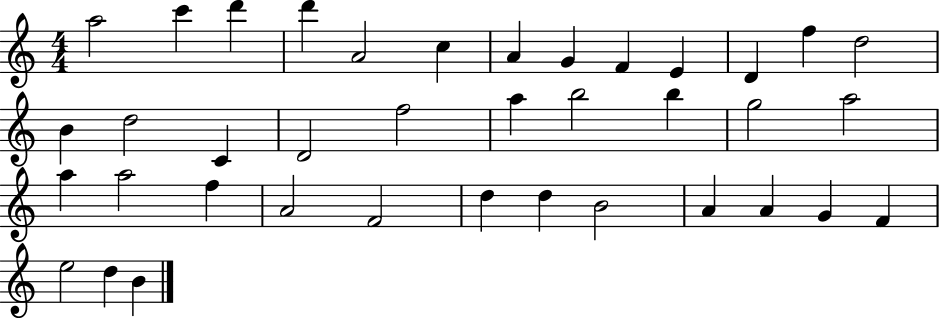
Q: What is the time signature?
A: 4/4